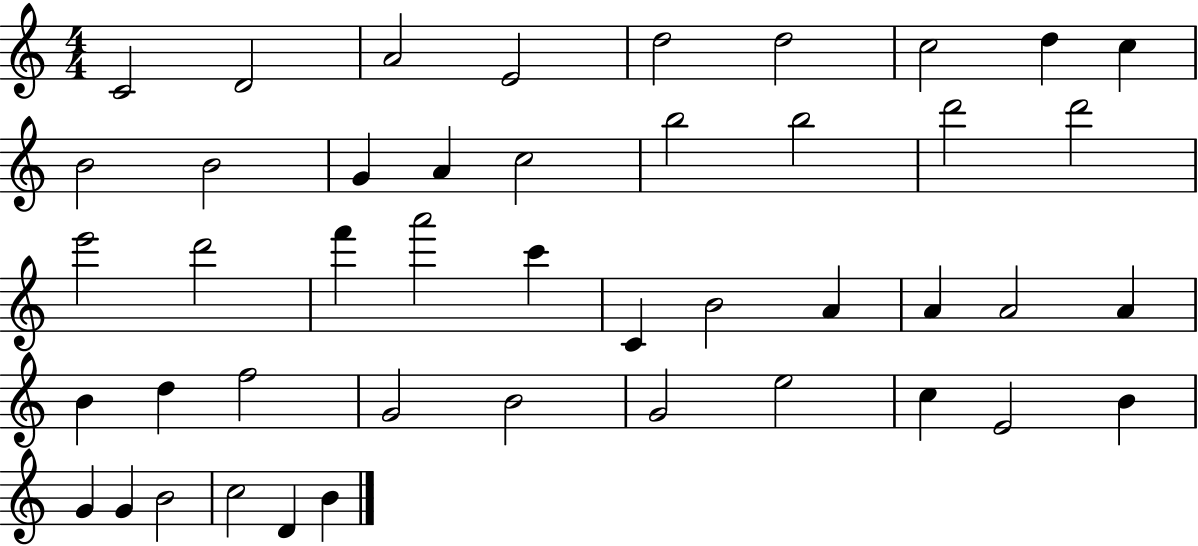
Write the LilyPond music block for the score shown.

{
  \clef treble
  \numericTimeSignature
  \time 4/4
  \key c \major
  c'2 d'2 | a'2 e'2 | d''2 d''2 | c''2 d''4 c''4 | \break b'2 b'2 | g'4 a'4 c''2 | b''2 b''2 | d'''2 d'''2 | \break e'''2 d'''2 | f'''4 a'''2 c'''4 | c'4 b'2 a'4 | a'4 a'2 a'4 | \break b'4 d''4 f''2 | g'2 b'2 | g'2 e''2 | c''4 e'2 b'4 | \break g'4 g'4 b'2 | c''2 d'4 b'4 | \bar "|."
}